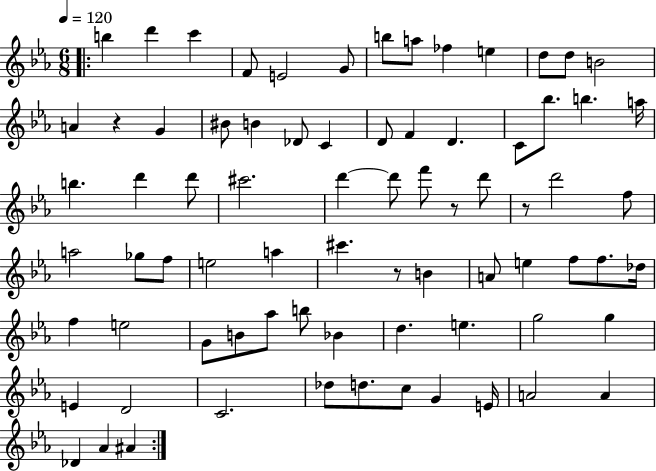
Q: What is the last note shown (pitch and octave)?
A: A#4